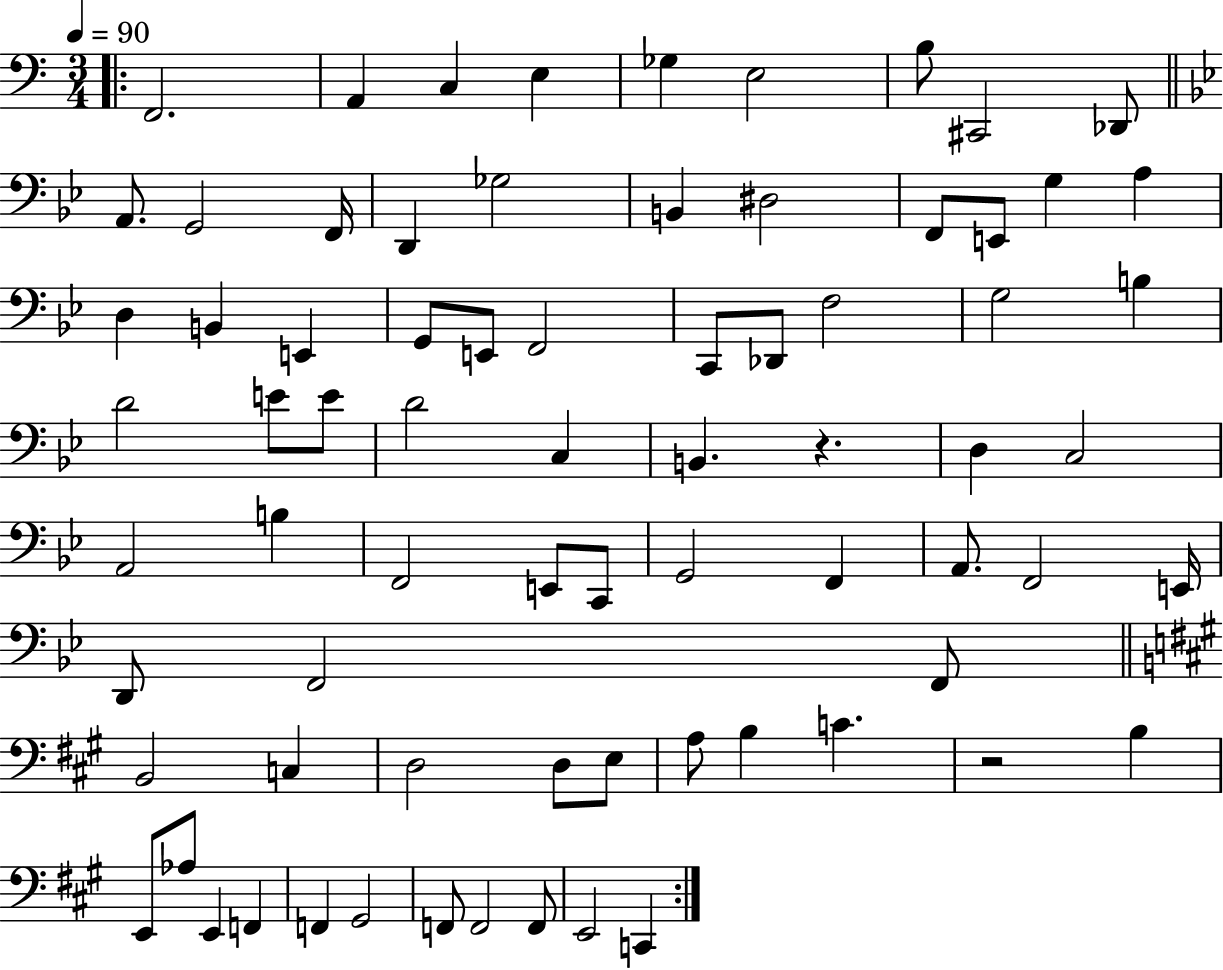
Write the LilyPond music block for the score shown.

{
  \clef bass
  \numericTimeSignature
  \time 3/4
  \key c \major
  \tempo 4 = 90
  \repeat volta 2 { \bar ".|:" f,2. | a,4 c4 e4 | ges4 e2 | b8 cis,2 des,8 | \break \bar "||" \break \key bes \major a,8. g,2 f,16 | d,4 ges2 | b,4 dis2 | f,8 e,8 g4 a4 | \break d4 b,4 e,4 | g,8 e,8 f,2 | c,8 des,8 f2 | g2 b4 | \break d'2 e'8 e'8 | d'2 c4 | b,4. r4. | d4 c2 | \break a,2 b4 | f,2 e,8 c,8 | g,2 f,4 | a,8. f,2 e,16 | \break d,8 f,2 f,8 | \bar "||" \break \key a \major b,2 c4 | d2 d8 e8 | a8 b4 c'4. | r2 b4 | \break e,8 aes8 e,4 f,4 | f,4 gis,2 | f,8 f,2 f,8 | e,2 c,4 | \break }
}